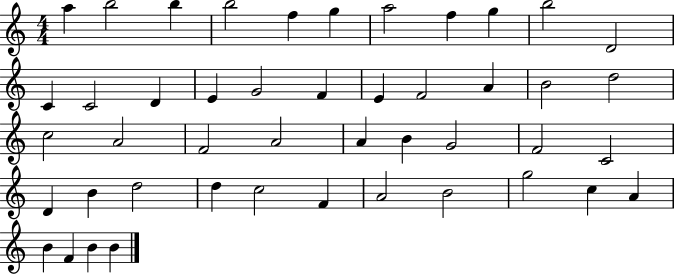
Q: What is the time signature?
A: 4/4